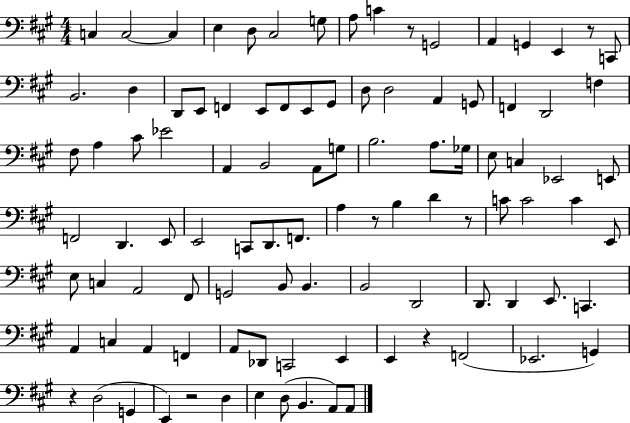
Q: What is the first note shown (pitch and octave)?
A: C3